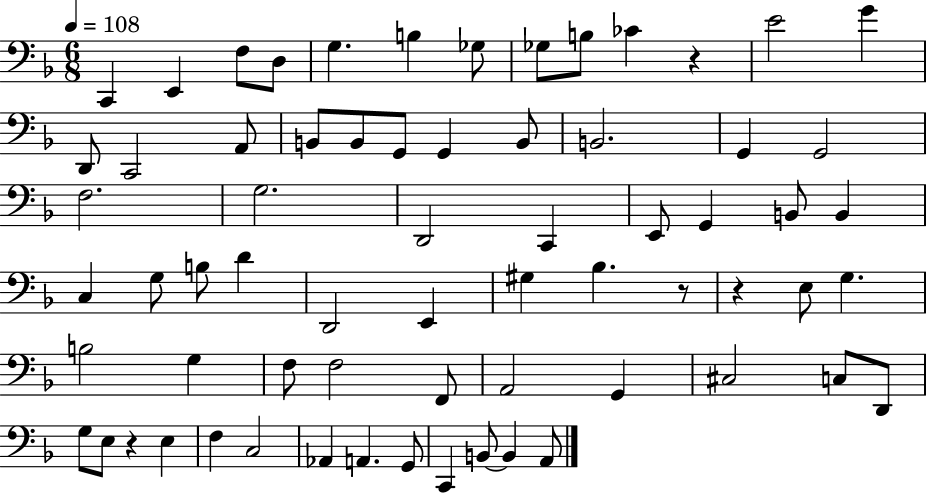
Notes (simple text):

C2/q E2/q F3/e D3/e G3/q. B3/q Gb3/e Gb3/e B3/e Cb4/q R/q E4/h G4/q D2/e C2/h A2/e B2/e B2/e G2/e G2/q B2/e B2/h. G2/q G2/h F3/h. G3/h. D2/h C2/q E2/e G2/q B2/e B2/q C3/q G3/e B3/e D4/q D2/h E2/q G#3/q Bb3/q. R/e R/q E3/e G3/q. B3/h G3/q F3/e F3/h F2/e A2/h G2/q C#3/h C3/e D2/e G3/e E3/e R/q E3/q F3/q C3/h Ab2/q A2/q. G2/e C2/q B2/e B2/q A2/e